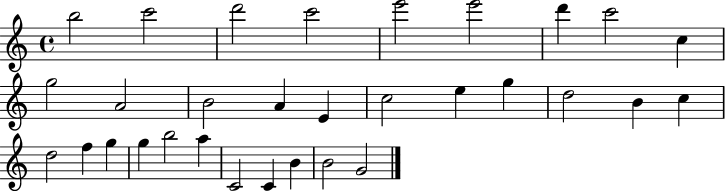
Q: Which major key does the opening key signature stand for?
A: C major